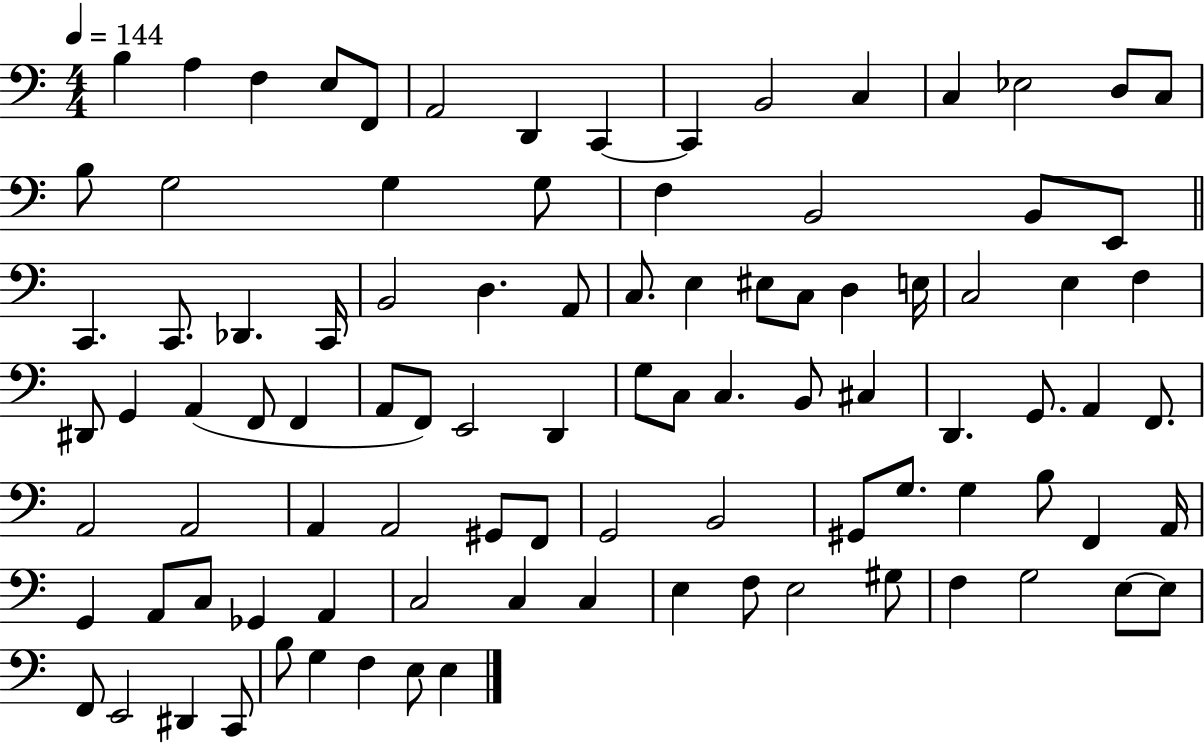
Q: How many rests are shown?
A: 0